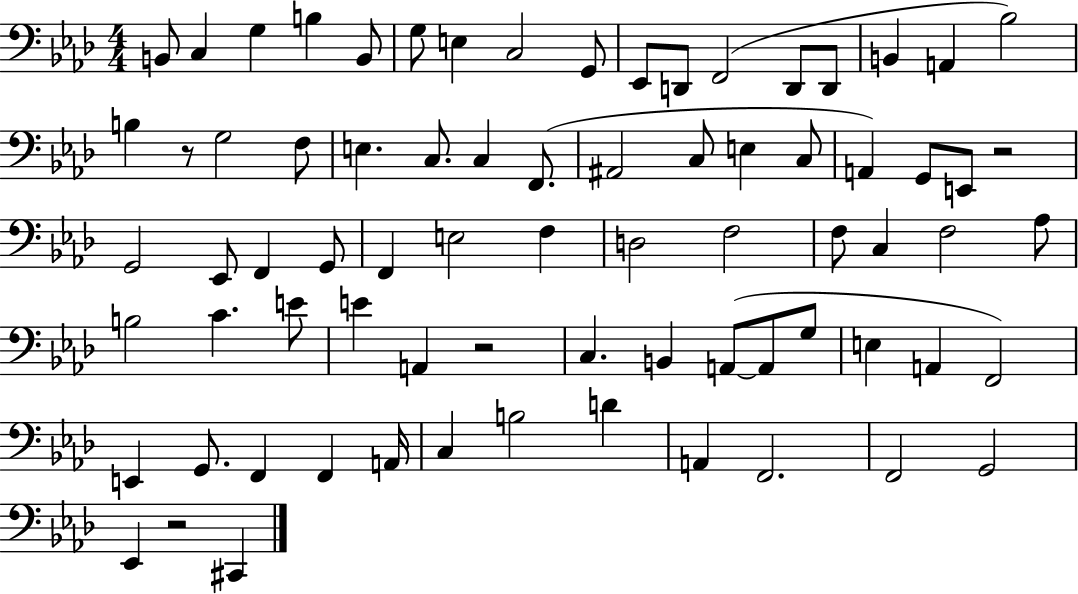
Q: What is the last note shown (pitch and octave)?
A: C#2